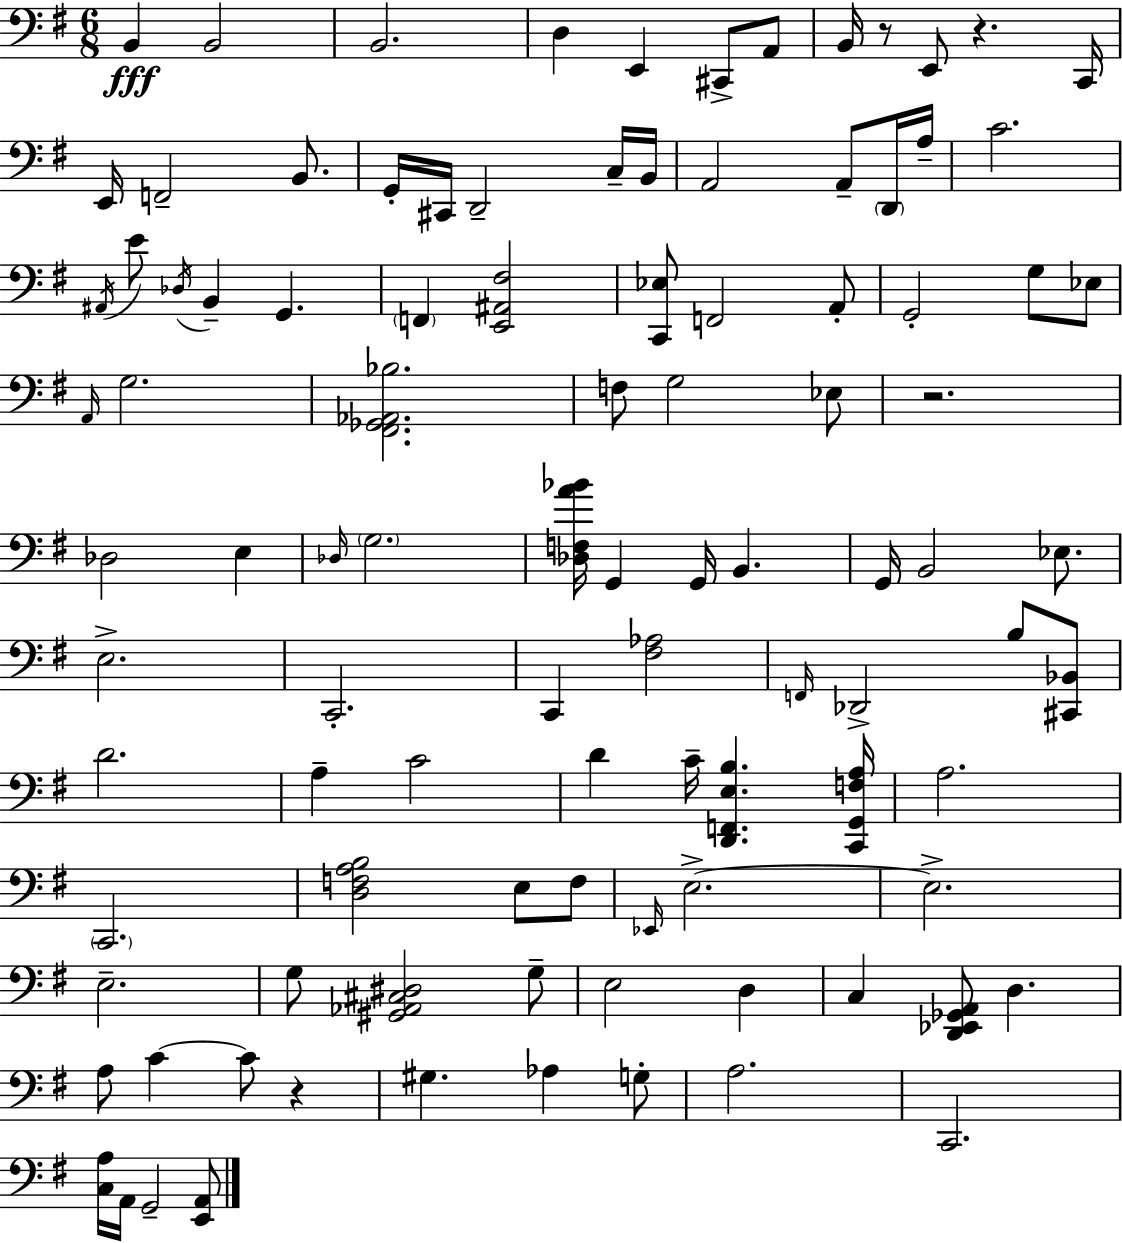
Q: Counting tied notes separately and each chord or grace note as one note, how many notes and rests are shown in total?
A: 101